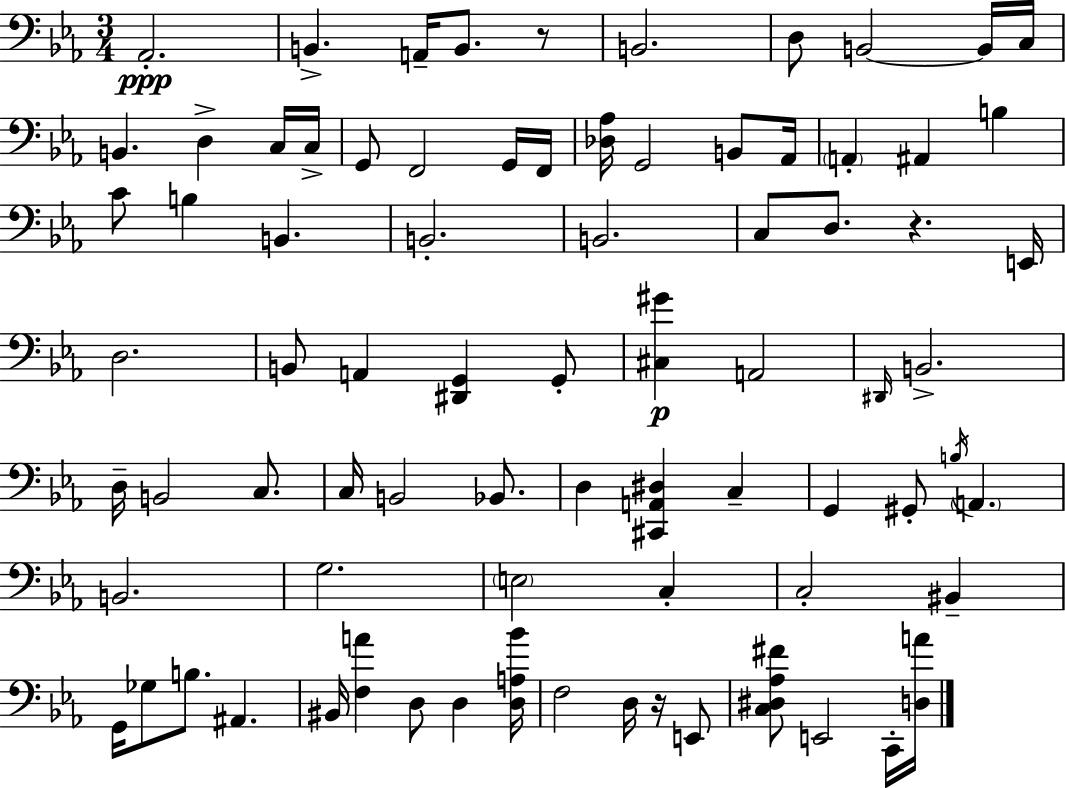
Ab2/h. B2/q. A2/s B2/e. R/e B2/h. D3/e B2/h B2/s C3/s B2/q. D3/q C3/s C3/s G2/e F2/h G2/s F2/s [Db3,Ab3]/s G2/h B2/e Ab2/s A2/q A#2/q B3/q C4/e B3/q B2/q. B2/h. B2/h. C3/e D3/e. R/q. E2/s D3/h. B2/e A2/q [D#2,G2]/q G2/e [C#3,G#4]/q A2/h {D#2/s} B2/h. D3/s B2/h C3/e. C3/s B2/h Bb2/e. D3/q [C#2,A2,D#3]/q C3/q G2/q G#2/e {B3/s} A2/q. B2/h. G3/h. E3/h C3/q C3/h B#2/q G2/s Gb3/e B3/e. A#2/q. B#2/s [F3,A4]/q D3/e D3/q [D3,A3,Bb4]/s F3/h D3/s R/s E2/e [C3,D#3,Ab3,F#4]/e E2/h C2/s [D3,A4]/s